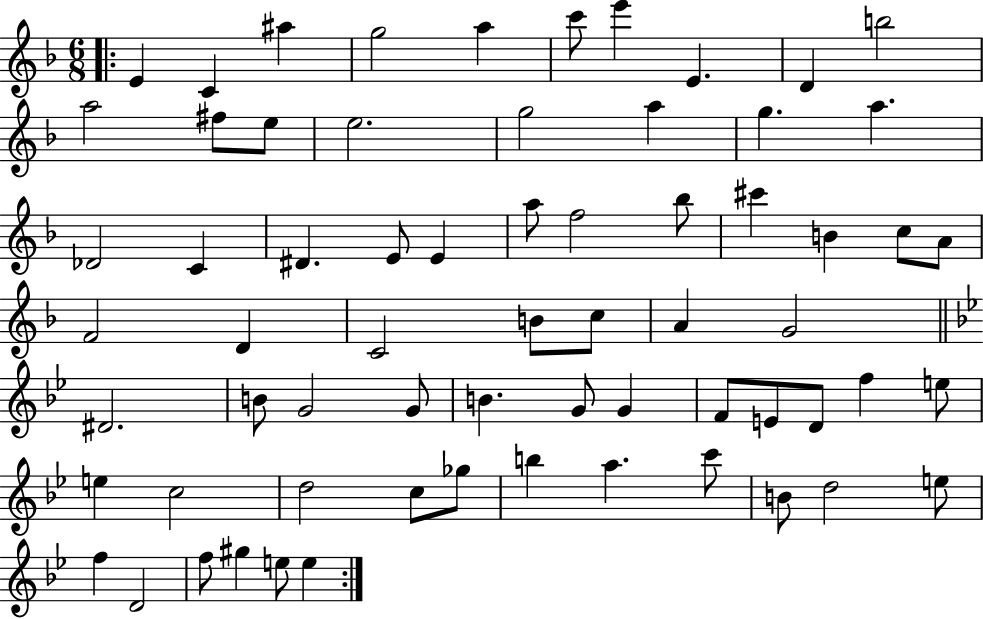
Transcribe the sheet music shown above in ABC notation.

X:1
T:
M:6/8
L:1/8
K:F
|: E2 C2 ^a2 | g4 a2 | c' e'2 E3 | D2 =b4 |
a4 ^f e | e6 | g4 a2 | g3 a3 |
_D4 C2 | ^D3 E E2 | a f4 b | ^c'2 =B2 =c A |
F4 D2 | C4 =B c | A2 G4 ||
K:Bb
^D6 | =B G4 G | =B3 G G2 | F =E D f2 =e |
=e2 c4 | d4 c _g | =b2 a3 c' | =B d4 =e |
f2 D4 | f ^g2 =e =e2 :|